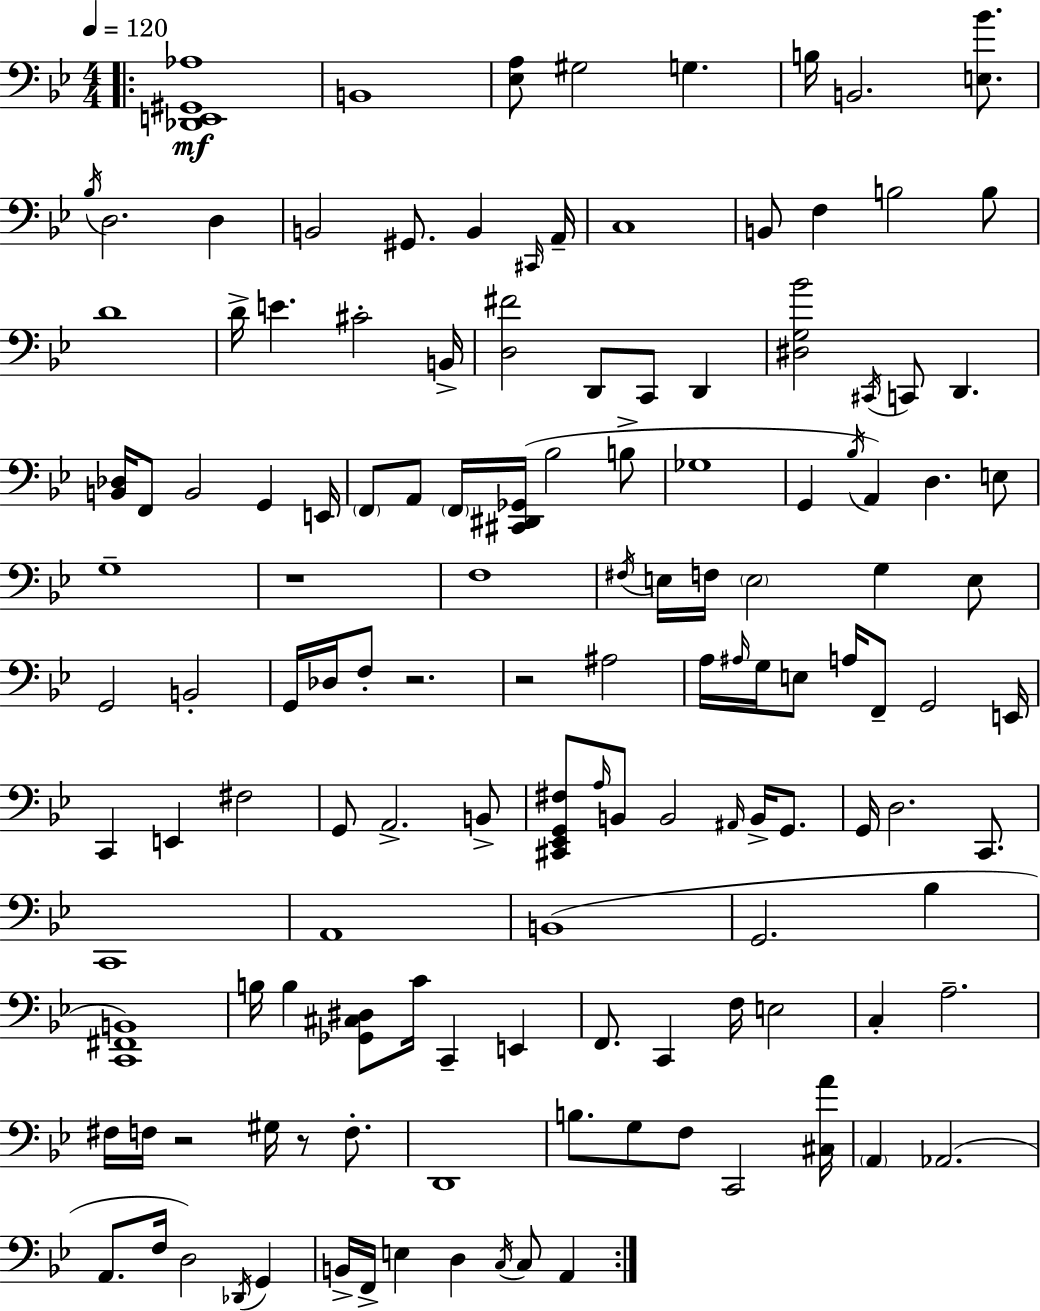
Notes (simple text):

[Db2,E2,G#2,Ab3]/w B2/w [Eb3,A3]/e G#3/h G3/q. B3/s B2/h. [E3,Bb4]/e. {Bb3/s} D3/h. D3/q B2/h G#2/e. B2/q {C#2/s} A2/s C3/w B2/e F3/q B3/h B3/e D4/w D4/s E4/q. C#4/h B2/s [D3,F#4]/h D2/e C2/e D2/q [D#3,G3,Bb4]/h {C#2/s} C2/e D2/q. [B2,Db3]/s F2/e B2/h G2/q E2/s F2/e A2/e F2/s [C#2,D#2,Gb2]/s Bb3/h B3/e Gb3/w G2/q {Bb3/s} A2/q D3/q. E3/e G3/w R/w F3/w {F#3/s} E3/s F3/s E3/h G3/q E3/e G2/h B2/h G2/s Db3/s F3/e R/h. R/h A#3/h A3/s {A#3/s} G3/s E3/e A3/s F2/e G2/h E2/s C2/q E2/q F#3/h G2/e A2/h. B2/e [C#2,Eb2,G2,F#3]/e {A3/s} B2/e B2/h {A#2/s} B2/s G2/e. G2/s D3/h. C2/e. C2/w A2/w B2/w G2/h. Bb3/q [C2,F#2,B2]/w B3/s B3/q [Gb2,C#3,D#3]/e C4/s C2/q E2/q F2/e. C2/q F3/s E3/h C3/q A3/h. F#3/s F3/s R/h G#3/s R/e F3/e. D2/w B3/e. G3/e F3/e C2/h [C#3,A4]/s A2/q Ab2/h. A2/e. F3/s D3/h {Db2/s} G2/q B2/s F2/s E3/q D3/q {C3/s} C3/e A2/q